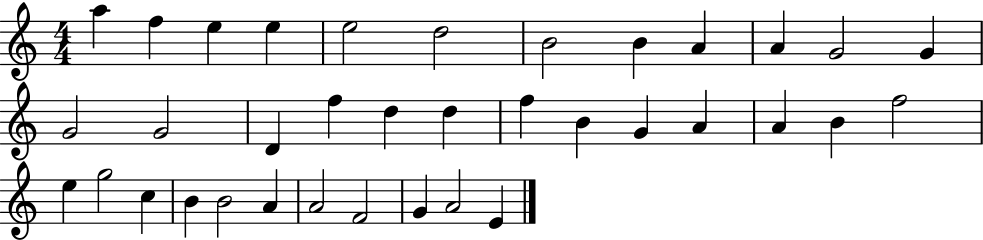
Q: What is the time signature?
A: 4/4